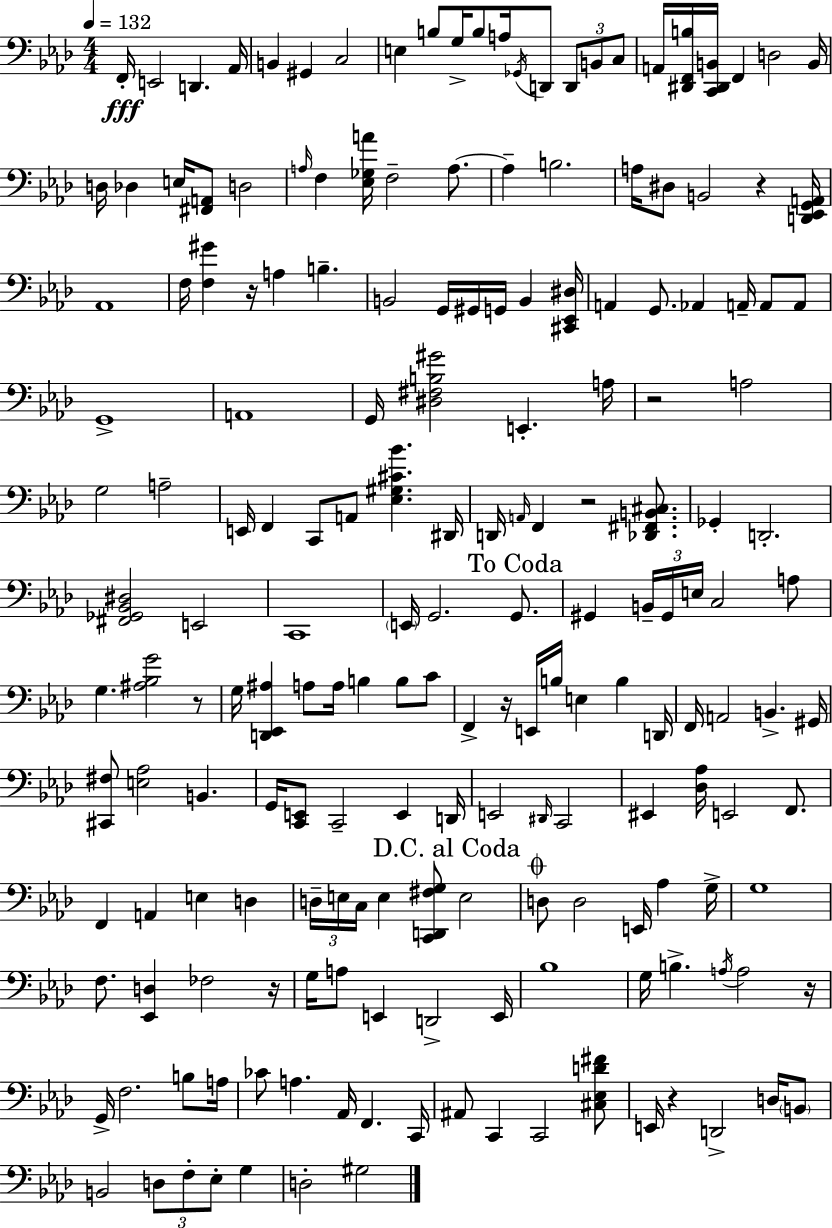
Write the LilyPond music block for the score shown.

{
  \clef bass
  \numericTimeSignature
  \time 4/4
  \key aes \major
  \tempo 4 = 132
  f,16-.\fff e,2 d,4. aes,16 | b,4 gis,4 c2 | e4 b8 g16-> b8 a16 \acciaccatura { ges,16 } d,8 \tuplet 3/2 { d,8 b,8 c8 } | a,16 <dis, f, b>16 <c, dis, b,>16 f,4 d2 b,16 | \break d16 des4 e16 <fis, a,>8 d2 | \grace { a16 } f4 <ees ges a'>16 f2-- a8.~ | a4-- b2. | a16 dis8 b,2 r4 <d, ees, g, a,>16 | \break aes,1 | f16 <f gis'>4 r16 a4 b4.-- | b,2 g,16 gis,16 g,16 b,4 <cis, ees, dis>16 | a,4 g,8. aes,4 a,16-- a,8 a,8 | \break g,1-> | a,1 | g,16 <dis fis b gis'>2 e,4.-. a16 | r2 a2 | \break g2 a2-- | e,16 f,4 c,8 a,8 <ees gis cis' bes'>4. dis,16 | d,16 \grace { a,16 } f,4 r2 <des, fis, b, cis>8. | ges,4-. d,2.-. | \break <fis, ges, bes, dis>2 e,2 | c,1 | \parenthesize e,16 g,2. g,8. | \once \override Score.RehearsalMark.break-visibility = #begin-of-line-invisible \once \override Score.RehearsalMark.self-alignment-X = #RIGHT \mark "To Coda" gis,4 \tuplet 3/2 { b,16-- gis,16 e16 } c2 a8 | \break g4. <ais bes g'>2 r8 | g16 <d, ees, ais>4 a8 a16 b4 b8 c'8 | f,4-> r16 e,16 b16 e4 b4 d,16 | f,16 a,2 b,4.-> gis,16 | \break <cis, fis>8 <e aes>2 b,4. | g,16 <c, e,>8 c,2-- e,4 d,16 | e,2 \grace { dis,16 } c,2 | eis,4 <des aes>16 e,2 f,8. | \break f,4 a,4 e4 d4 | \tuplet 3/2 { d16-- e16 c16 } e4 <c, d, fis g>8 e2 | \once \override Score.RehearsalMark.break-visibility = #begin-of-line-invisible \once \override Score.RehearsalMark.self-alignment-X = #RIGHT \mark "D.C. al Coda" <>^\markup { \musicglyph "scripts.coda" } d8 d2 e,16 aes4 g16-> | g1 | \break f8. <ees, d>4 fes2 r16 | g16 a8 e,4 d,2-> e,16 | bes1 | g16 b4.-> \acciaccatura { a16 } a2 r16 | \break g,16-> f2. b8 a16 | ces'8 a4. aes,16 f,4. c,16 | ais,8 c,4 c,2 <cis ees d' fis'>8 | e,16 r4 d,2-> d16 \parenthesize b,8 | \break b,2 \tuplet 3/2 { d8 f8-. ees8-. } g4 | d2-. gis2 | \bar "|."
}